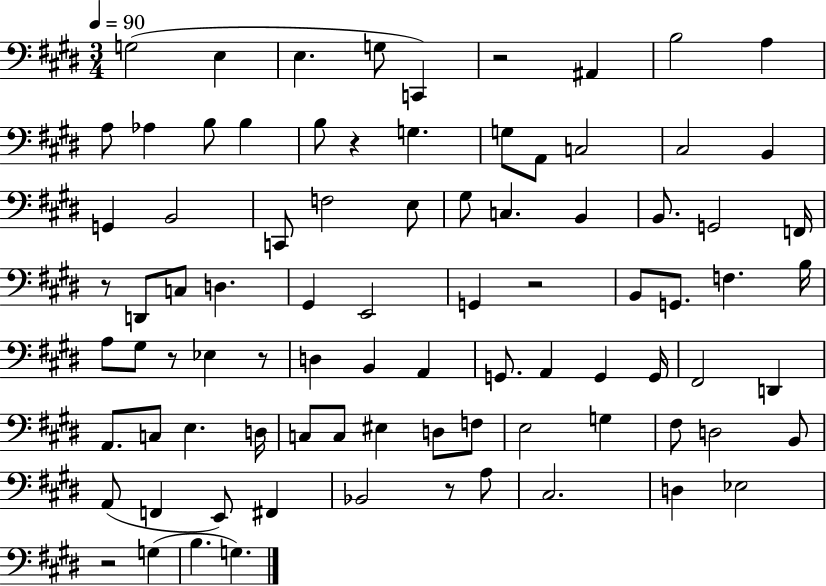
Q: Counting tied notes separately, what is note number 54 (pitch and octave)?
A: C3